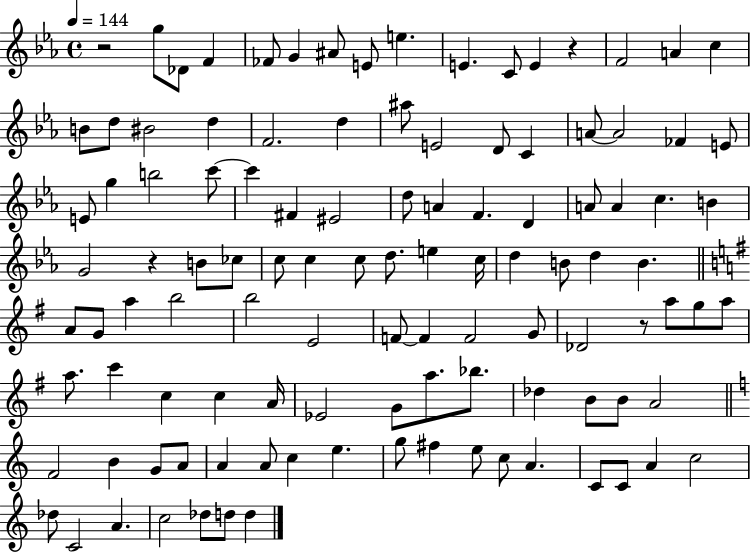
X:1
T:
M:C
L:1/8
Q:1/4=144
K:Eb
z4 g _D F2 | _F G2 ^A =E =e3 | =E3 C =E2 z2 | F4 =A2 c2 |
=B d ^B4 d2 | F6 d2 | ^a =E4 D C2 | =A- =A4 _F2 =E |
=E g2 =b4 c'- | c'2 ^F2 ^E4 | d =A2 F3 D2 | =A =A2 c3 =B2 |
G4 z2 =B _c | c c2 c d3/2 =e2 c/2 | d2 =B d2 =B3 ||
K:Em
A G a2 b4 | b4 E4 | =F- =F2 =F4 G | _D4 z a g a |
a3/2 c'2 c2 c2 A/2 | _E4 G a3/2 _b3/2 | _d2 B B A4 ||
K:C
F4 B2 G A | A2 A c2 e3 | g ^f2 e c A3 | C C A2 c4 |
_d C4 A3 | c4 _d =d =d2 |]